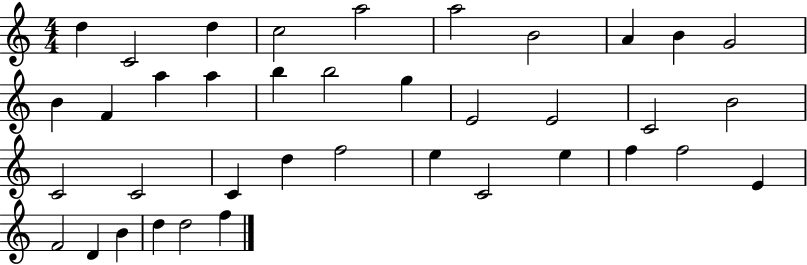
{
  \clef treble
  \numericTimeSignature
  \time 4/4
  \key c \major
  d''4 c'2 d''4 | c''2 a''2 | a''2 b'2 | a'4 b'4 g'2 | \break b'4 f'4 a''4 a''4 | b''4 b''2 g''4 | e'2 e'2 | c'2 b'2 | \break c'2 c'2 | c'4 d''4 f''2 | e''4 c'2 e''4 | f''4 f''2 e'4 | \break f'2 d'4 b'4 | d''4 d''2 f''4 | \bar "|."
}